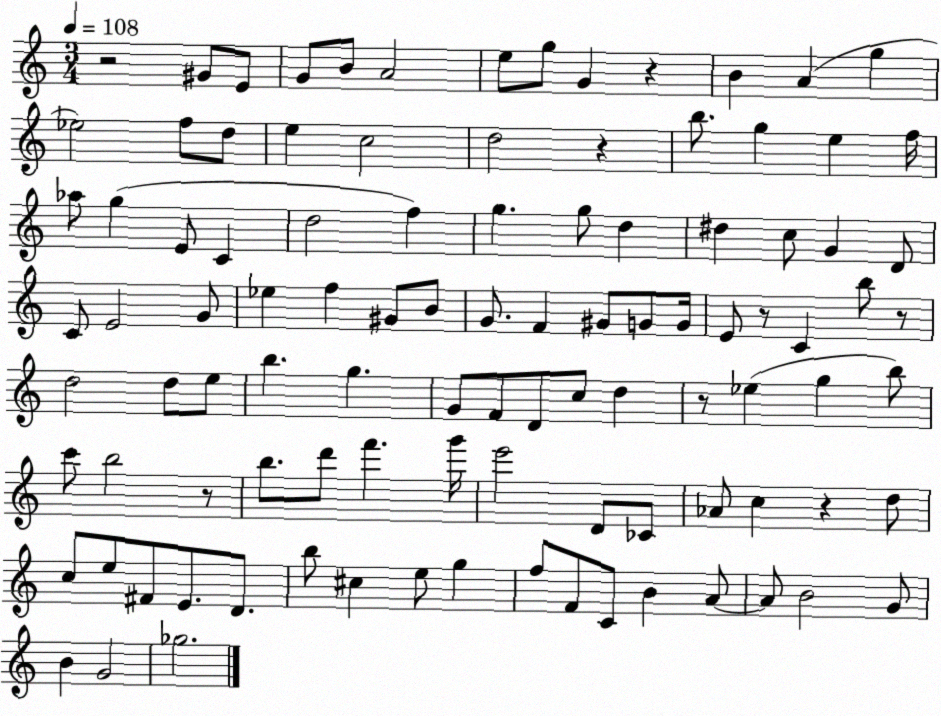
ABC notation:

X:1
T:
M:3/4
L:1/8
Q:1/4=108
K:C
z4 ^G E | G B A4 | e g G2 z2 | B2 (A2 g2 |
_e4) f d | e2 c4 | d4 z2 | b3/2 g2 e2 f/2 |
_a (g2 E C2 | d4 f2) | g3 g d2 | ^d2 c G2 =D |
C E4 G | _e2 f2 ^G B | G3/2 F2 ^G =G =G/2 | E z C2 b z |
d4 d e | b3 g3 | G F D c d2 | z (_e2 g2 b) |
c' b4 z | b3/2 d' f'3 g'/2 | e'4 D _C | _A c2 z2 d |
c e ^F E3/2 D3/2 | b ^c2 e g2 | f F C B2 A- | A B4 G |
B2 G4 | _g6 |]